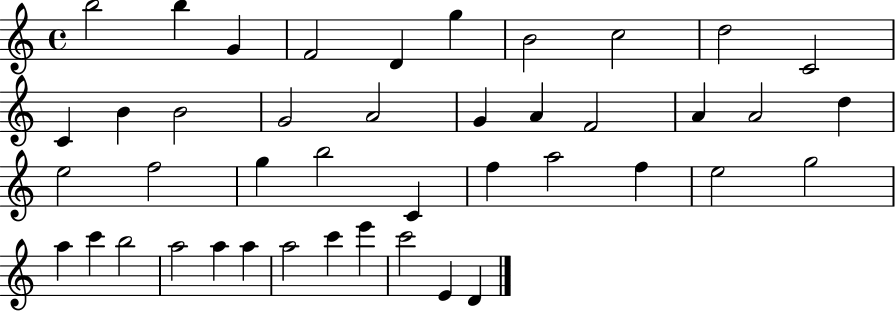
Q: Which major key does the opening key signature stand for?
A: C major